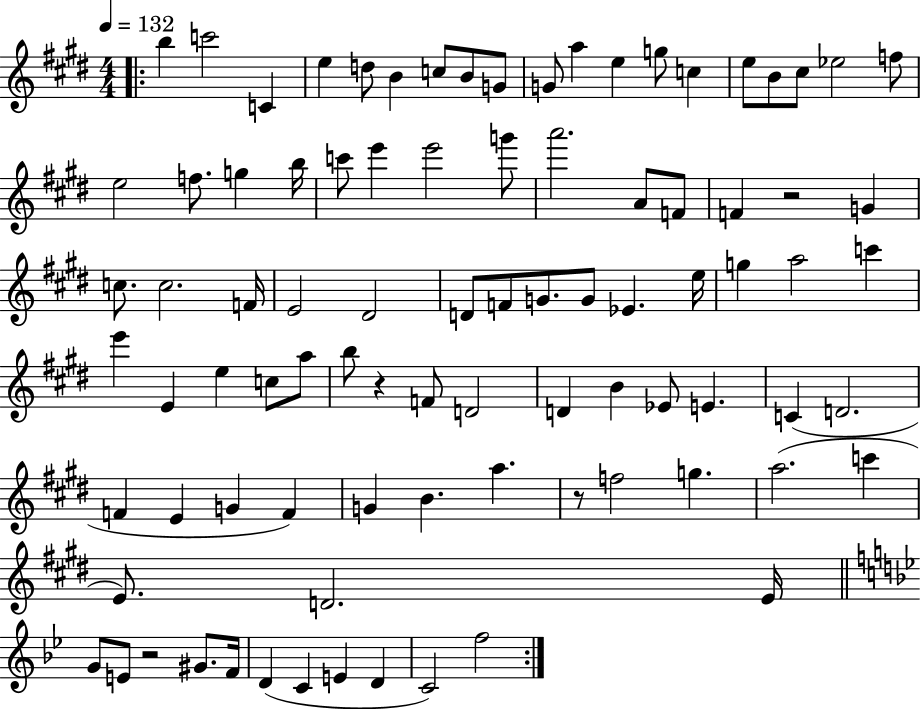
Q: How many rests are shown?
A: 4